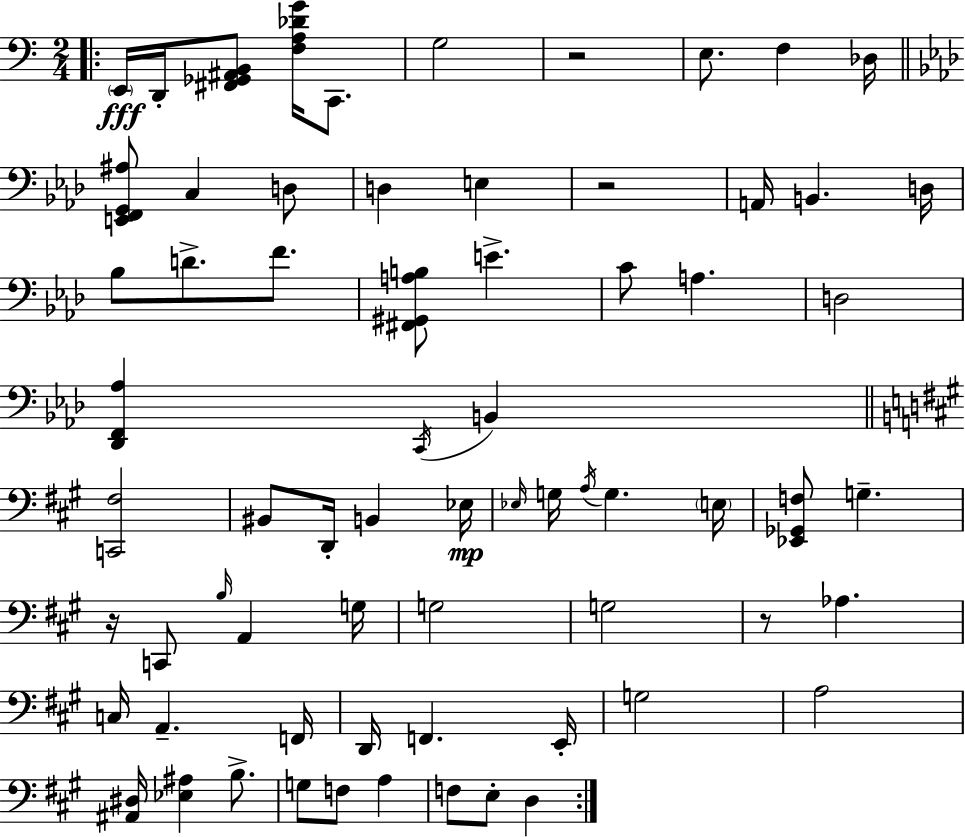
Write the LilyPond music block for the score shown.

{
  \clef bass
  \numericTimeSignature
  \time 2/4
  \key c \major
  \repeat volta 2 { \bar ".|:" \parenthesize e,16\fff d,16-. <fis, ges, ais, b,>8 <f a des' g'>16 c,8. | g2 | r2 | e8. f4 des16 | \break \bar "||" \break \key aes \major <e, f, g, ais>8 c4 d8 | d4 e4 | r2 | a,16 b,4. d16 | \break bes8 d'8.-> f'8. | <fis, gis, a b>8 e'4.-> | c'8 a4. | d2 | \break <des, f, aes>4 \acciaccatura { c,16 } b,4 | \bar "||" \break \key a \major <c, fis>2 | bis,8 d,16-. b,4 ees16\mp | \grace { ees16 } g16 \acciaccatura { a16 } g4. \parenthesize e16 | <ees, ges, f>8 g4.-- | \break r16 c,8 \grace { b16 } a,4 g16 | g2 | g2 | r8 aes4. | \break c16 a,4.-- f,16 | d,16 f,4. e,16-. | g2 | a2 | \break <ais, dis>16 <ees ais>4 b8.-> | g8 f8 a4 | f8 e8-. d4 | }
}